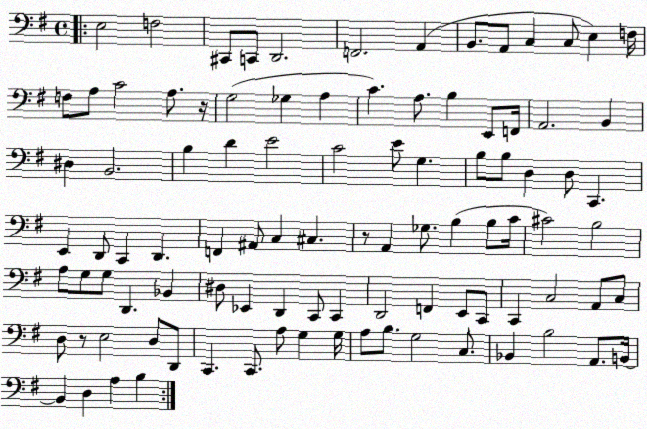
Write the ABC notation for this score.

X:1
T:
M:C
L:1/8
K:G clef=bass
|: E,4 =F,4 | ^C,, =C,, D,,6 | =F,,6 (A,,2 | B,,3/2 A,, C,2 C, E,2) =F,/2 |
=F, A, C4 A,3/2 z/2 | (G,4 _G,2 A,2 | C3) A,3/2 B,2 E,, =F,,/2 | A,,6 B,,2 |
^D,2 B,,6 | B,2 D2 E4 | C4 E G,3 | B, B, D,2 D, C,,3 |
E,,2 D,, C,,2 D,,3 | =F,,2 ^A,, C,2 ^C,3 | z A,,2 _G,3/2 (B,2 B, C/2 | ^C4) B,4 |
A, G, G, D,,3 _B,,2 | ^D, _E,,2 =D,,2 C,, C,,2 | D,,4 =F,,2 E,, C,, | C,,2 C,4 A,, C, |
D, z E,4 D, D,, | C,,3 C,,3/2 A, G,2 G,/2 | A, B,3/2 G,4 C,3/2 | _B,,2 =B,4 A,,3/2 =B,,/2- |
B,,2 D,2 A,2 B,2 :|